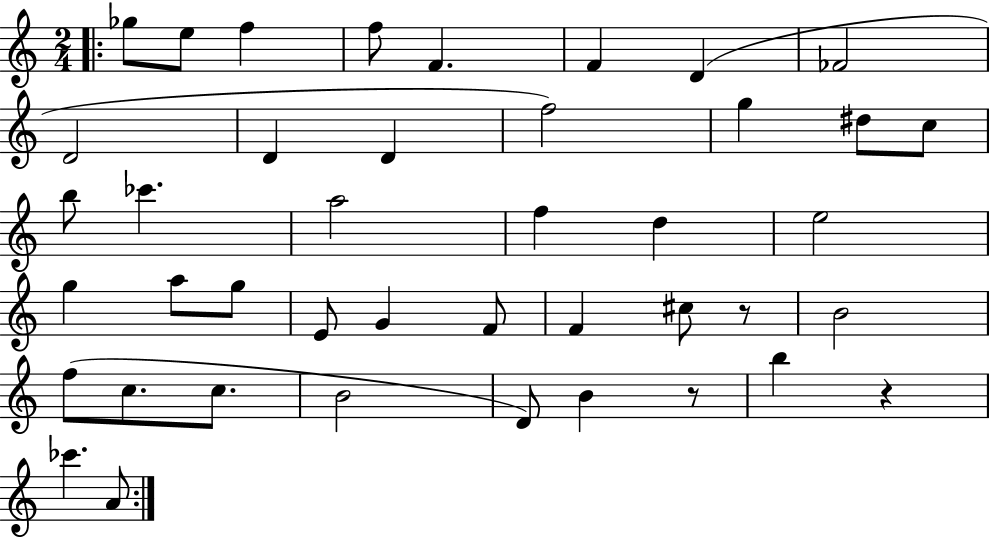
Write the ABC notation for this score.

X:1
T:
M:2/4
L:1/8
K:C
|: _g e f2 | f F3 | F2 (D2 | _F4 |
D4 | D2 D2 | f4) | g2 ^d c |
b _c'3 | a4 | f2 d2 | e4 |
g2 a g | E G2 F | F2 ^c z | B4 |
(f c3/2 c3/2 | B4 | D) B2 z | b2 z2 |
_c'3 A :|